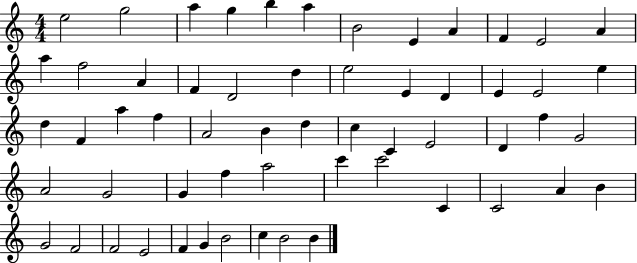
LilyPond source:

{
  \clef treble
  \numericTimeSignature
  \time 4/4
  \key c \major
  e''2 g''2 | a''4 g''4 b''4 a''4 | b'2 e'4 a'4 | f'4 e'2 a'4 | \break a''4 f''2 a'4 | f'4 d'2 d''4 | e''2 e'4 d'4 | e'4 e'2 e''4 | \break d''4 f'4 a''4 f''4 | a'2 b'4 d''4 | c''4 c'4 e'2 | d'4 f''4 g'2 | \break a'2 g'2 | g'4 f''4 a''2 | c'''4 c'''2 c'4 | c'2 a'4 b'4 | \break g'2 f'2 | f'2 e'2 | f'4 g'4 b'2 | c''4 b'2 b'4 | \break \bar "|."
}